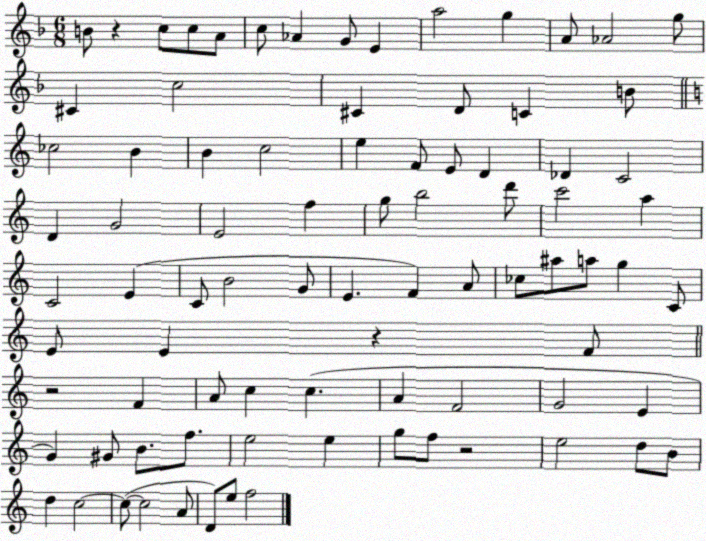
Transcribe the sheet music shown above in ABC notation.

X:1
T:
M:6/8
L:1/8
K:F
=B z2 c c A | c _A2 G E2 | a4 g2 | A _A4 g |
^C2 =c4 | ^C2 D =C2 =B ||
K:C
_c4 B2 | B2 c4 | e2 F E D2 | _D2 C4 |
D2 G4 | E4 f2 | g b4 d' | c'4 a2 |
C4 (E2 | C B4 G | E3 F2) A | _c ^a =a g2 =C |
E E2 z2 F ||
K:C
z4 F2 | A c2 (c3 | A2 F4 | G4 E2 |
G2) ^G B3/2 f3/2 | e4 e2 | g f z4 | e4 d B |
d2 c4- | (c- c4 A | D) e f4 |]